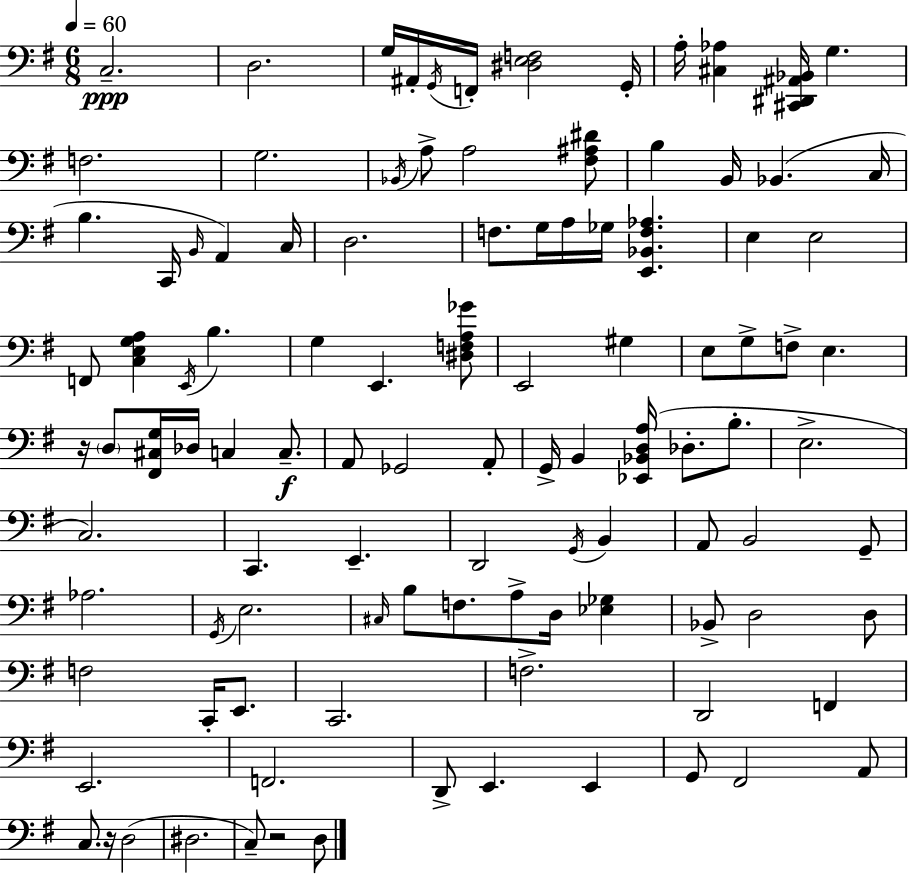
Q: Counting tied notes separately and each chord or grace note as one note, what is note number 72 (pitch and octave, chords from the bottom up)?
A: Ab3